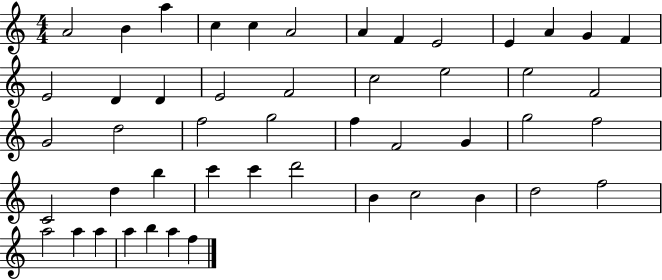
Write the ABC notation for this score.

X:1
T:
M:4/4
L:1/8
K:C
A4 B2 a2 | c2 c2 A4 | A2 F2 E4 | E2 A2 G2 F2 |
E4 D2 D2 | E4 F4 | c4 e4 | e4 F4 |
G4 d4 | f4 g4 | f2 F4 G2 | g4 f4 |
C4 d2 b2 | c'2 c'2 d'4 | B2 c4 B2 | d4 f4 |
a4 a2 a2 | a2 b2 a2 f2 |]